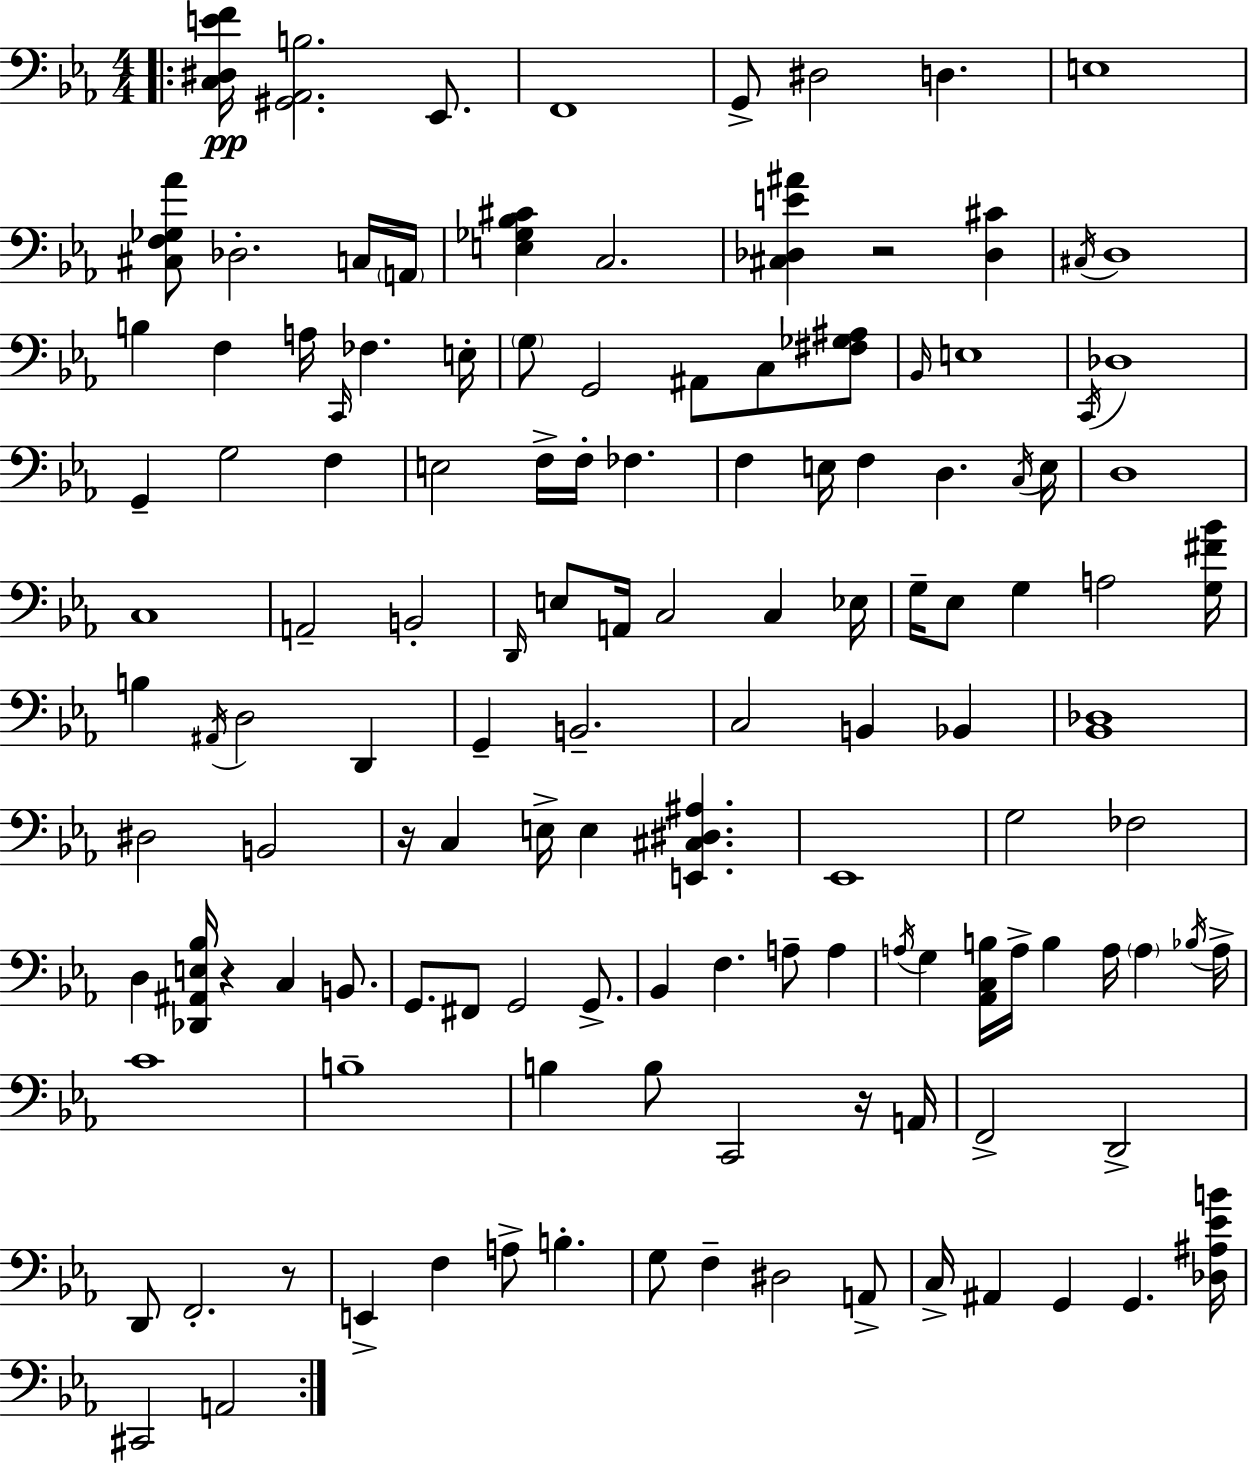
{
  \clef bass
  \numericTimeSignature
  \time 4/4
  \key c \minor
  \repeat volta 2 { \bar ".|:" <c dis e' f'>16\pp <gis, aes, b>2. ees,8. | f,1 | g,8-> dis2 d4. | e1 | \break <cis f ges aes'>8 des2.-. c16 \parenthesize a,16 | <e ges bes cis'>4 c2. | <cis des e' ais'>4 r2 <des cis'>4 | \acciaccatura { cis16 } d1 | \break b4 f4 a16 \grace { c,16 } fes4. e16-. | \parenthesize g8 g,2 ais,8 c8 <fis ges ais>8 | \grace { bes,16 } e1 | \acciaccatura { c,16 } des1 | \break g,4-- g2 f4 | e2 f16-> f16-. fes4. | f4 e16 f4 d4. \acciaccatura { c16 } e16 | d1 | \break c1 | a,2-- b,2-. | \grace { d,16 } e8 a,16 c2 c4 ees16 | g16-- ees8 g4 a2 <g fis' bes'>16 | \break b4 \acciaccatura { ais,16 } d2 d,4 | g,4-- b,2.-- | c2 b,4 bes,4 | <bes, des>1 | \break dis2 b,2 | r16 c4 e16-> e4 <e, cis dis ais>4. | ees,1 | g2 fes2 | \break d4 <des, ais, e bes>16 r4 c4 b,8. | g,8. fis,8 g,2 g,8.-> | bes,4 f4. a8-- a4 | \acciaccatura { a16 } g4 <aes, c b>16 a16-> b4 a16 \parenthesize a4 \acciaccatura { bes16 } a16-> | \break c'1 | b1-- | b4 b8 c,2 r16 a,16 | f,2-> d,2-> | \break d,8 f,2.-. r8 | e,4-> f4 a8-> b4.-. | g8 f4-- dis2 a,8-> | c16-> ais,4 g,4 g,4. <des ais ees' b'>16 | \break cis,2 a,2 | }
}